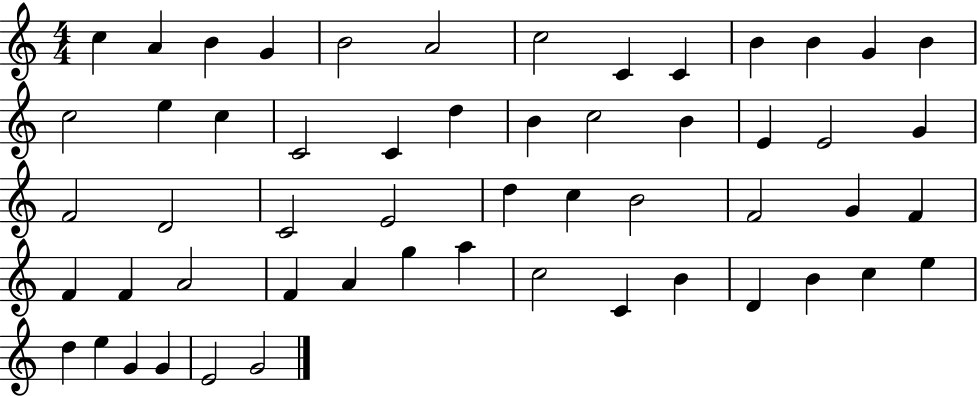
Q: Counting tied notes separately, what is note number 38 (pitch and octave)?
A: A4